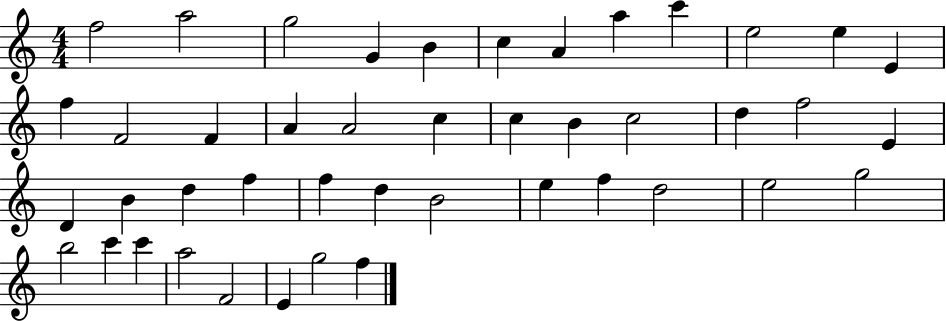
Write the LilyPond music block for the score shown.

{
  \clef treble
  \numericTimeSignature
  \time 4/4
  \key c \major
  f''2 a''2 | g''2 g'4 b'4 | c''4 a'4 a''4 c'''4 | e''2 e''4 e'4 | \break f''4 f'2 f'4 | a'4 a'2 c''4 | c''4 b'4 c''2 | d''4 f''2 e'4 | \break d'4 b'4 d''4 f''4 | f''4 d''4 b'2 | e''4 f''4 d''2 | e''2 g''2 | \break b''2 c'''4 c'''4 | a''2 f'2 | e'4 g''2 f''4 | \bar "|."
}